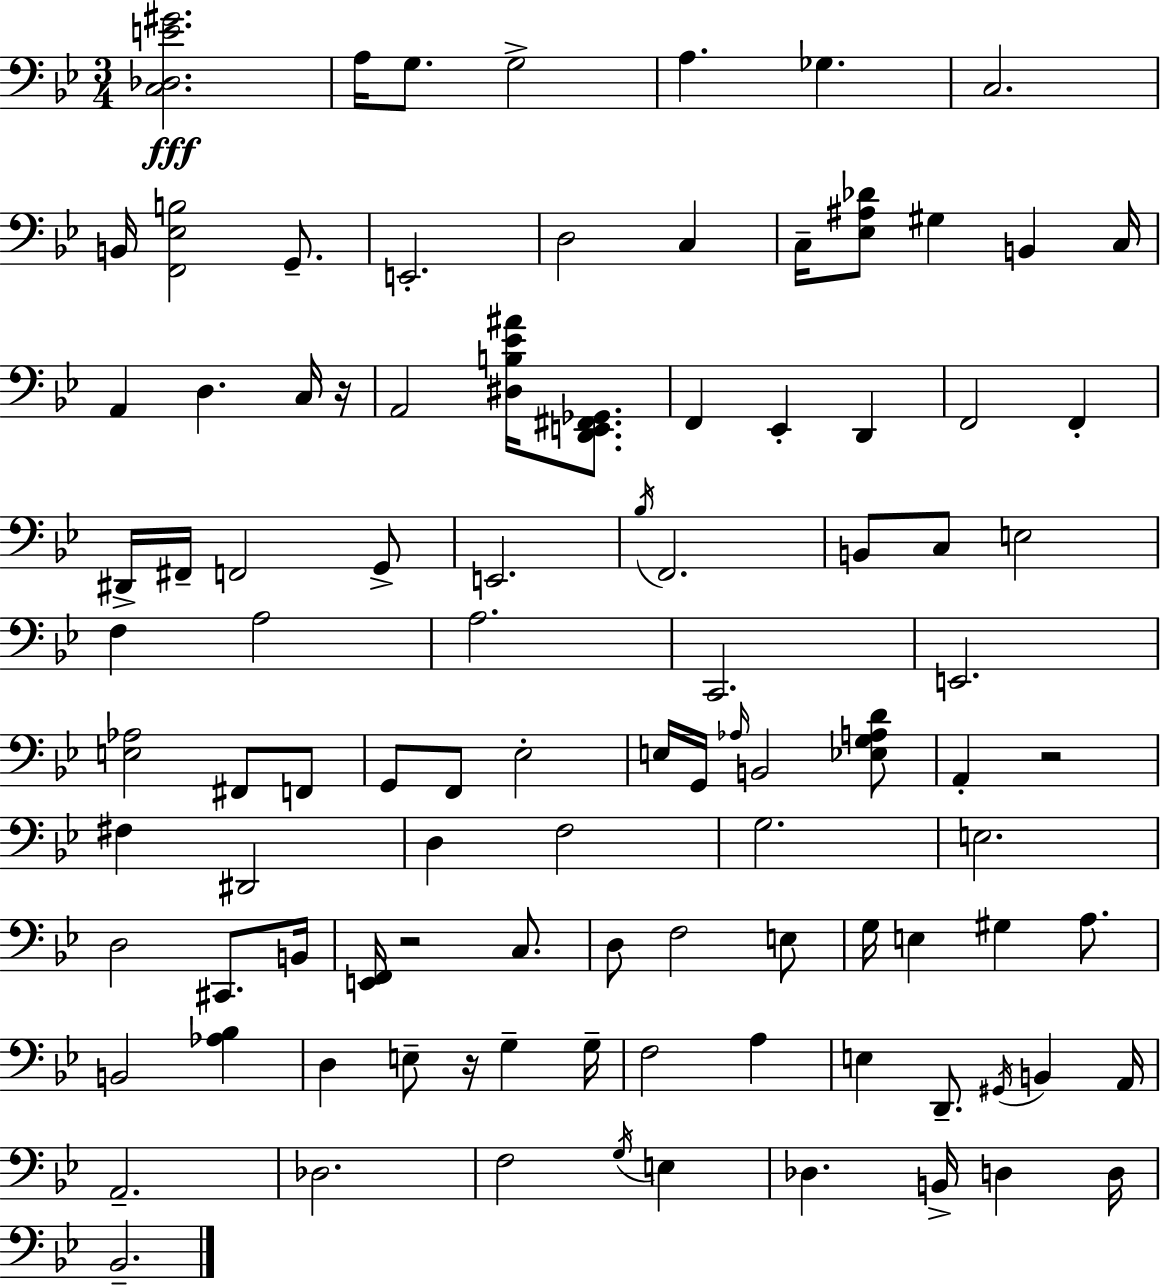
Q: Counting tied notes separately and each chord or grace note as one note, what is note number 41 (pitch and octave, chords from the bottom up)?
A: A3